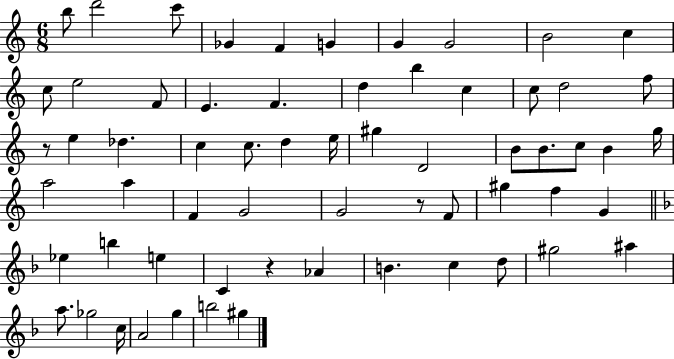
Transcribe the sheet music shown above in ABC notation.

X:1
T:
M:6/8
L:1/8
K:C
b d'4 c' | _G2 F2 =G2 | G2 G4 | B4 c2 |
c e4 F | E3 F3 | d2 b2 c2 | c d4 f |
z e2 _d3 | c2 c3/2 d2 e/2 | ^g2 D4 | B B3/2 c B2 g/2 |
a4 a2 | F2 G4 | G4 z F | ^g2 f2 =G2 ||
K:F
_e2 =b2 =e2 | C2 z2 _A2 | =B3 c2 d | ^g4 ^a2 |
a3/2 _g4 c/2 | A4 g2 | =b4 ^g2 |]